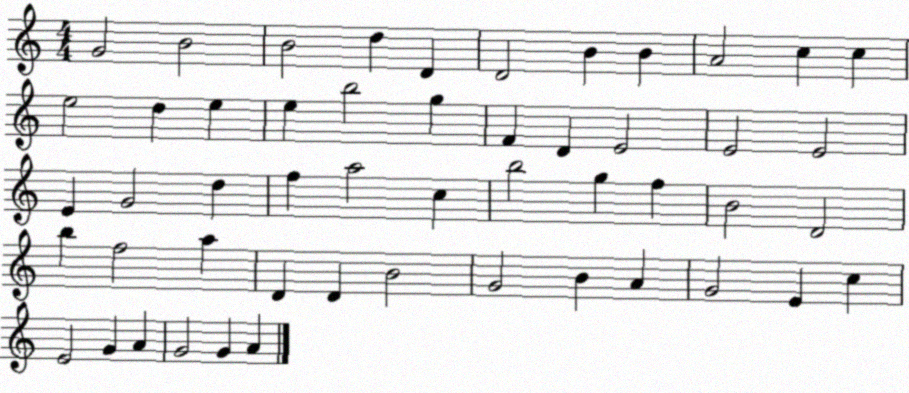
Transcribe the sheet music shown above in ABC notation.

X:1
T:
M:4/4
L:1/8
K:C
G4 B4 | B4 d2 D2 | D4 B2 B2 | A4 c2 c2 |
e4 d2 e2 | e2 b4 g2 | F2 D2 E4 | E4 E4 |
E2 G4 d2 | f2 a4 c2 | b4 g2 f2 | B4 D4 |
b2 f4 a2 | D2 D2 B4 | G4 B2 A2 | G4 E2 c2 |
E4 G2 A2 | G4 G2 A2 |]